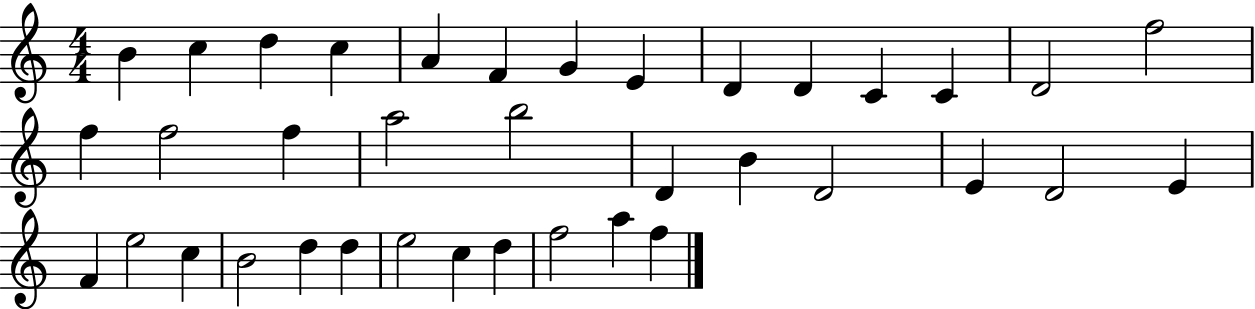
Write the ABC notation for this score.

X:1
T:
M:4/4
L:1/8
K:C
B2 c2 d2 c2 | A2 F2 G2 E2 | D2 D2 C2 C2 | D4 f4 |
f2 f4 f2 | a4 b4 | D2 B2 D4 | E2 D4 E2 |
F2 e4 c2 | B4 d2 d2 | e4 c2 d2 | f4 a2 f2 |]